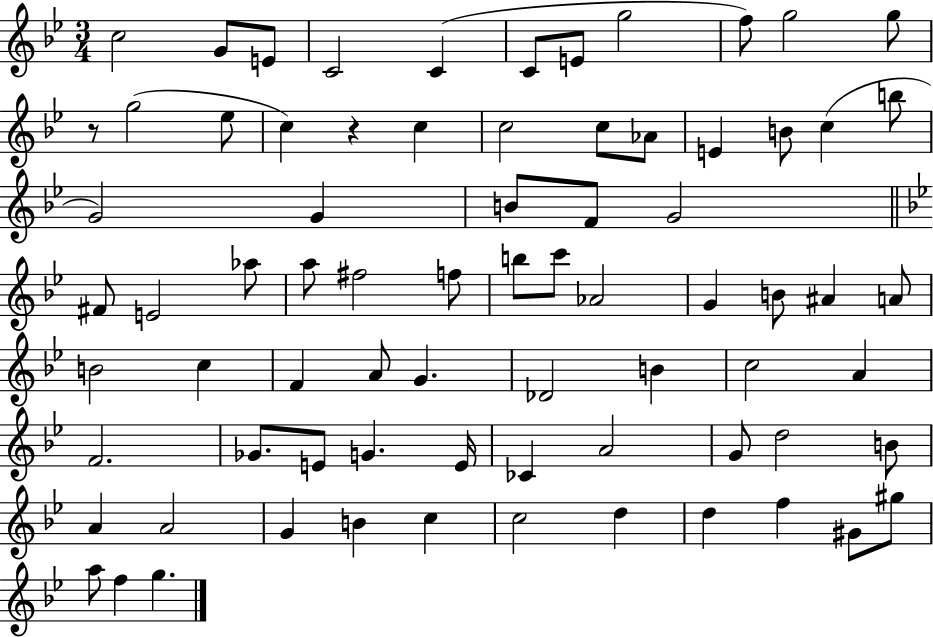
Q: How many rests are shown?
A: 2